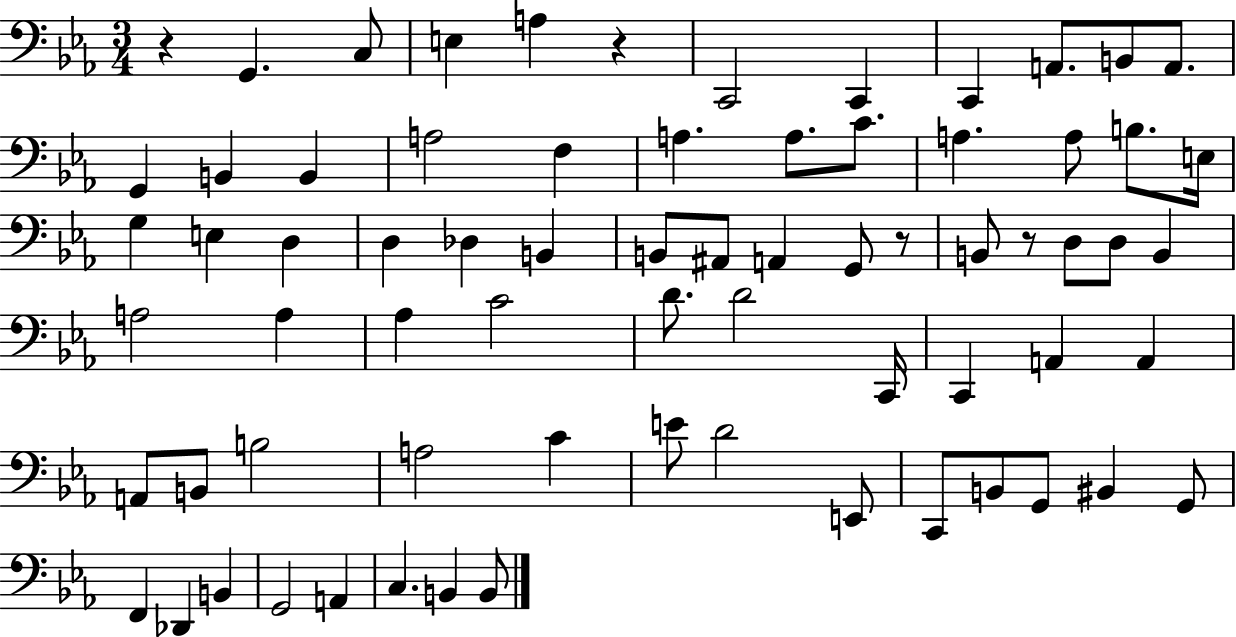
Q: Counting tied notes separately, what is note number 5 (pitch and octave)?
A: C2